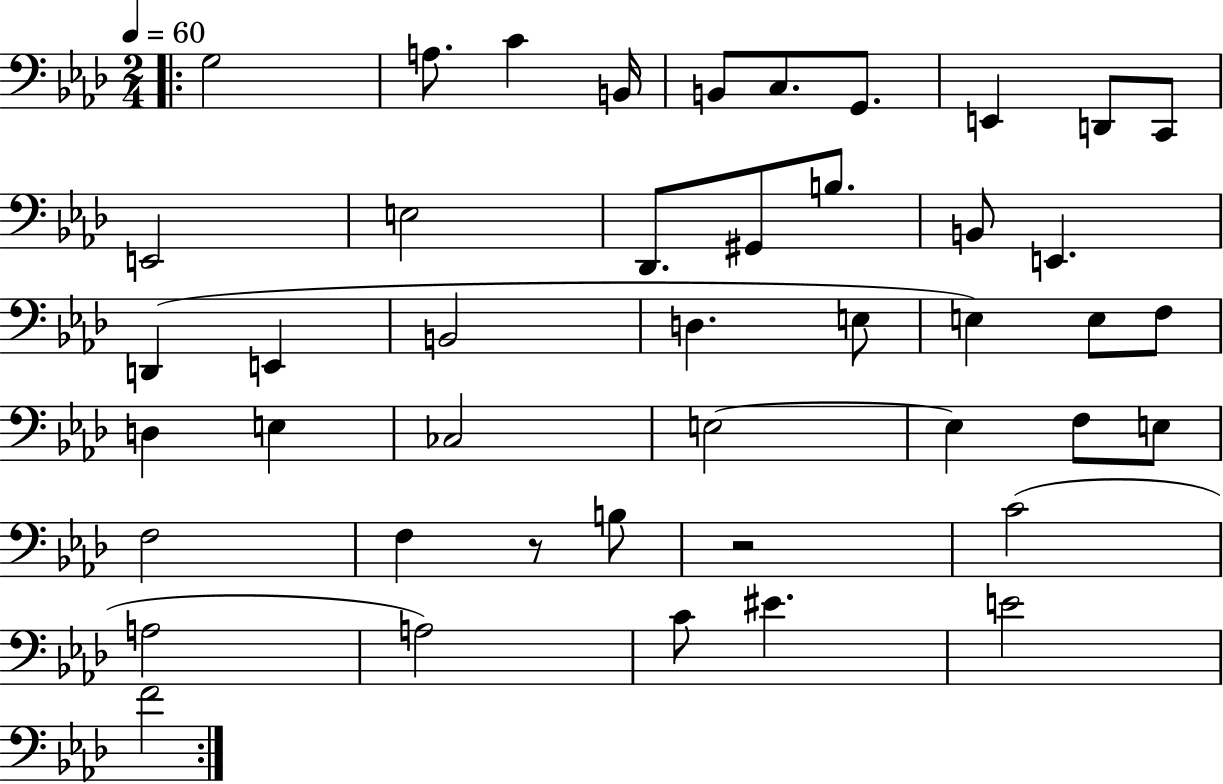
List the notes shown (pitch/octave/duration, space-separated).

G3/h A3/e. C4/q B2/s B2/e C3/e. G2/e. E2/q D2/e C2/e E2/h E3/h Db2/e. G#2/e B3/e. B2/e E2/q. D2/q E2/q B2/h D3/q. E3/e E3/q E3/e F3/e D3/q E3/q Cb3/h E3/h E3/q F3/e E3/e F3/h F3/q R/e B3/e R/h C4/h A3/h A3/h C4/e E#4/q. E4/h F4/h